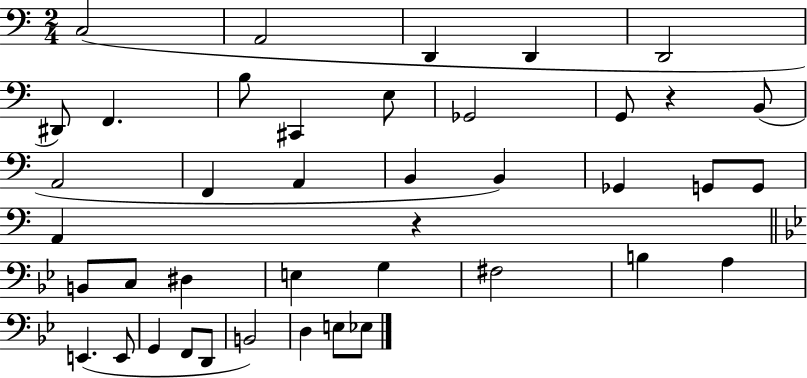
{
  \clef bass
  \numericTimeSignature
  \time 2/4
  \key c \major
  c2( | a,2 | d,4 d,4 | d,2 | \break dis,8) f,4. | b8 cis,4 e8 | ges,2 | g,8 r4 b,8( | \break a,2 | f,4 a,4 | b,4 b,4) | ges,4 g,8 g,8 | \break a,4 r4 | \bar "||" \break \key bes \major b,8 c8 dis4 | e4 g4 | fis2 | b4 a4 | \break e,4.( e,8 | g,4 f,8 d,8 | b,2) | d4 e8 ees8 | \break \bar "|."
}